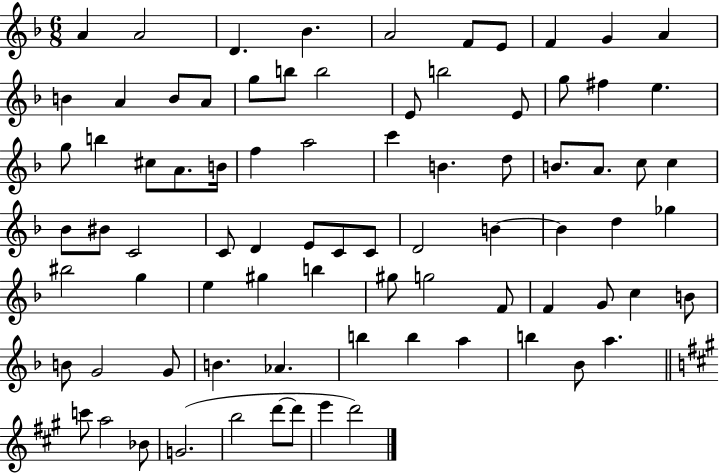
A4/q A4/h D4/q. Bb4/q. A4/h F4/e E4/e F4/q G4/q A4/q B4/q A4/q B4/e A4/e G5/e B5/e B5/h E4/e B5/h E4/e G5/e F#5/q E5/q. G5/e B5/q C#5/e A4/e. B4/s F5/q A5/h C6/q B4/q. D5/e B4/e. A4/e. C5/e C5/q Bb4/e B#4/e C4/h C4/e D4/q E4/e C4/e C4/e D4/h B4/q B4/q D5/q Gb5/q B#5/h G5/q E5/q G#5/q B5/q G#5/e G5/h F4/e F4/q G4/e C5/q B4/e B4/e G4/h G4/e B4/q. Ab4/q. B5/q B5/q A5/q B5/q Bb4/e A5/q. C6/e A5/h Bb4/e G4/h. B5/h D6/e D6/e E6/q D6/h